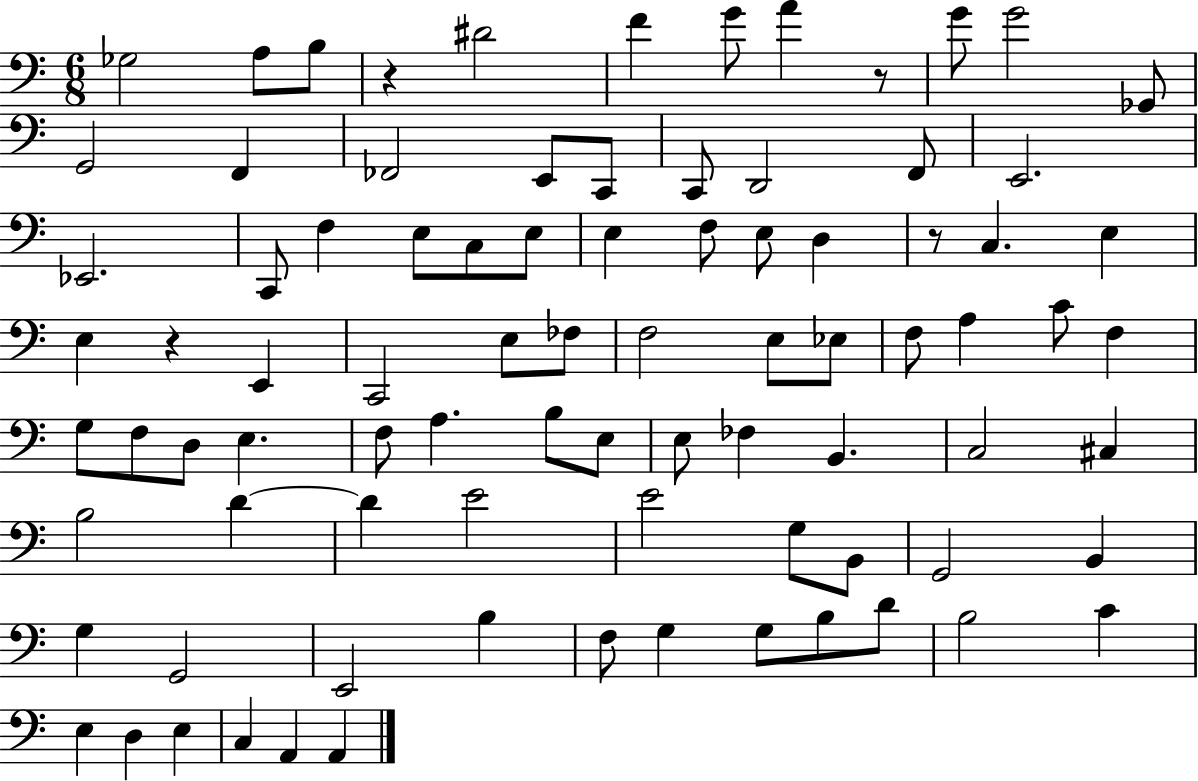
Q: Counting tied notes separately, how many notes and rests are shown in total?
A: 86